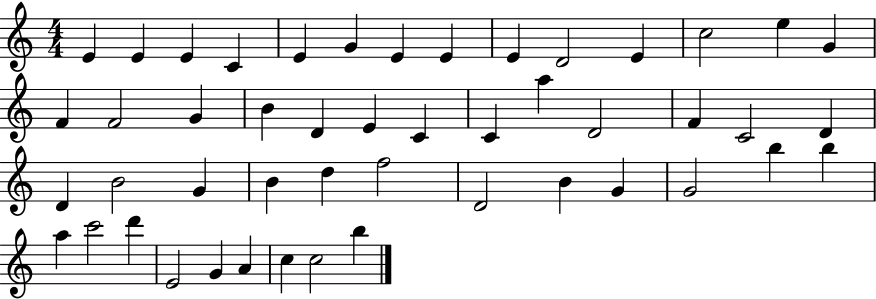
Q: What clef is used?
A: treble